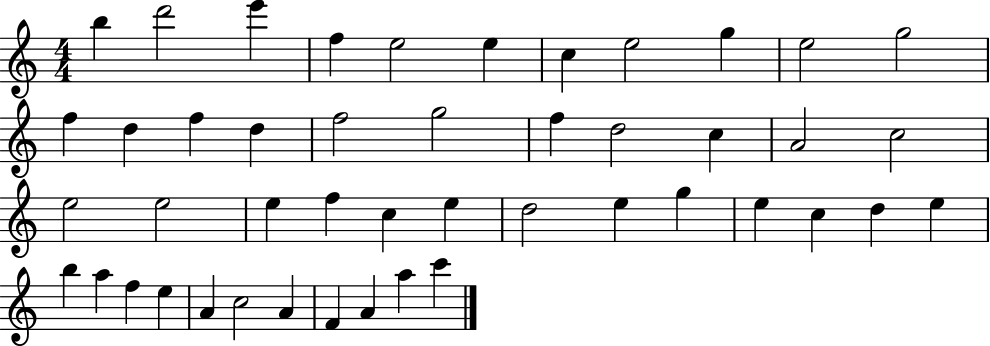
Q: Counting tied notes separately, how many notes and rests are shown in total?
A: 46